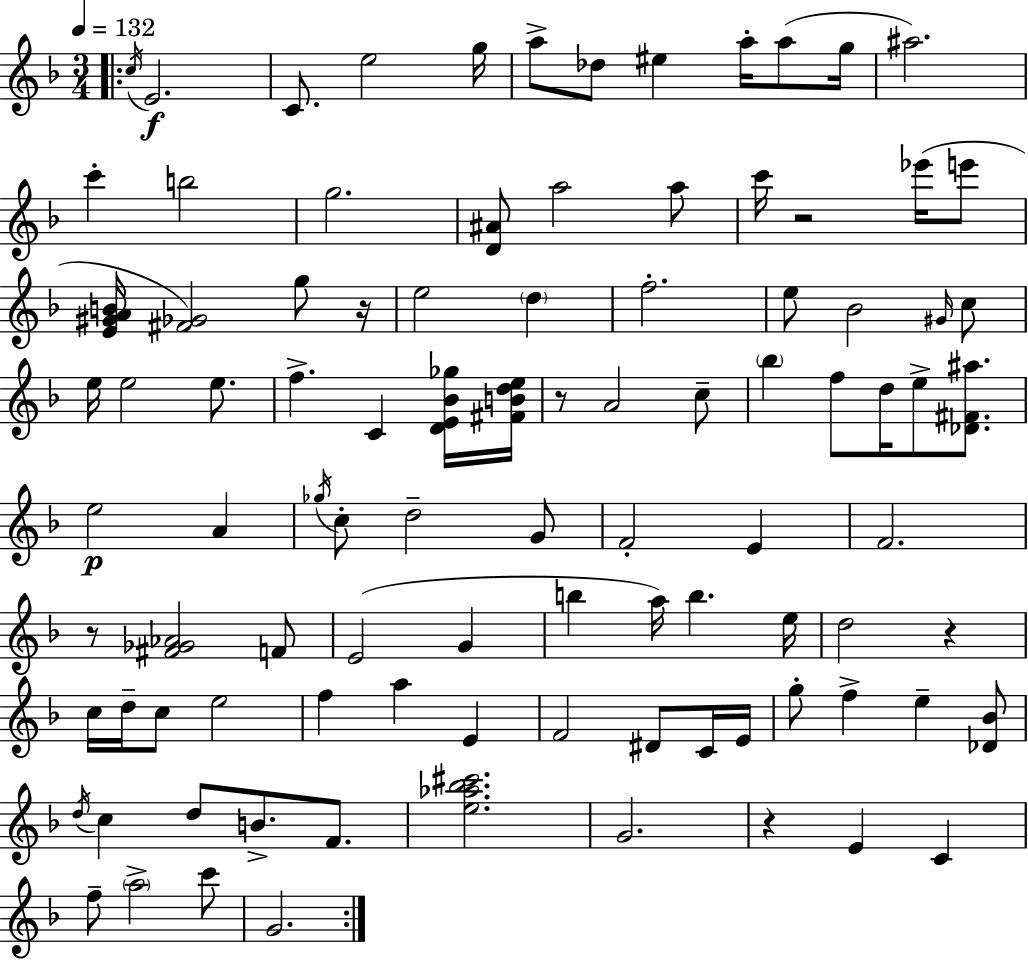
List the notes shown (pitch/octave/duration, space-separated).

{C5/s} E4/h. C4/e. E5/h G5/s A5/e Db5/e E#5/q A5/s A5/e G5/s A#5/h. C6/q B5/h G5/h. [D4,A#4]/e A5/h A5/e C6/s R/h Eb6/s E6/e [E4,G#4,A4,B4]/s [F#4,Gb4]/h G5/e R/s E5/h D5/q F5/h. E5/e Bb4/h {G#4/s} C5/e E5/s E5/h E5/e. F5/q. C4/q [D4,E4,Bb4,Gb5]/s [F#4,B4,D5,E5]/s R/e A4/h C5/e Bb5/q F5/e D5/s E5/e [Db4,F#4,A#5]/e. E5/h A4/q {Gb5/s} C5/e D5/h G4/e F4/h E4/q F4/h. R/e [F#4,Gb4,Ab4]/h F4/e E4/h G4/q B5/q A5/s B5/q. E5/s D5/h R/q C5/s D5/s C5/e E5/h F5/q A5/q E4/q F4/h D#4/e C4/s E4/s G5/e F5/q E5/q [Db4,Bb4]/e {D5/s} C5/q D5/e B4/e. F4/e. [E5,Ab5,Bb5,C#6]/h. G4/h. R/q E4/q C4/q F5/e A5/h C6/e G4/h.